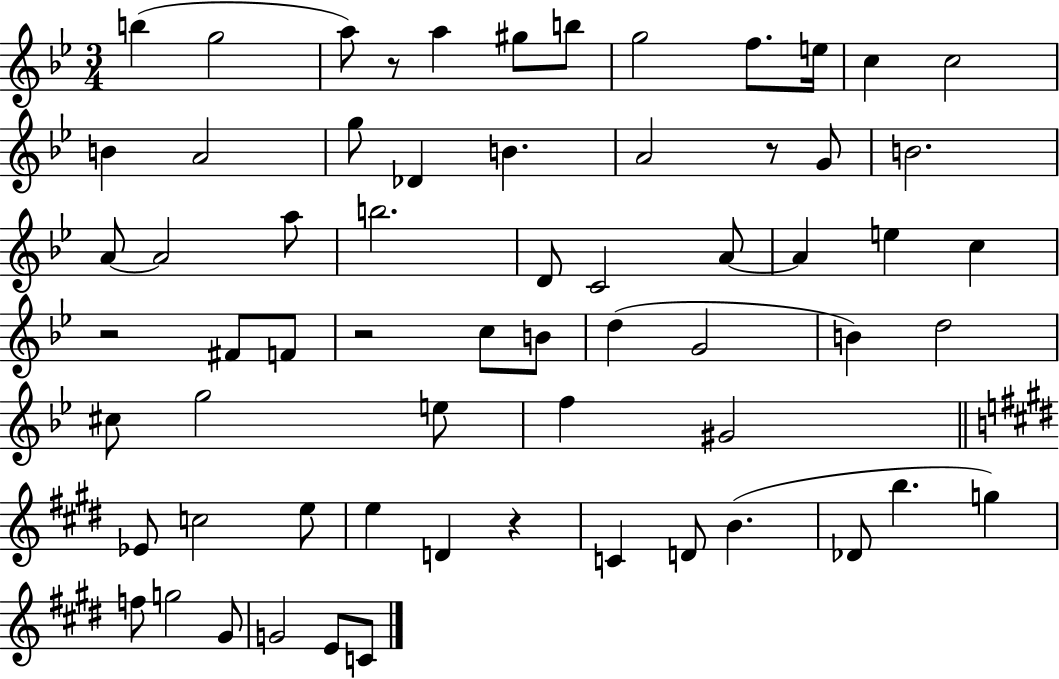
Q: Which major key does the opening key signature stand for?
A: Bb major